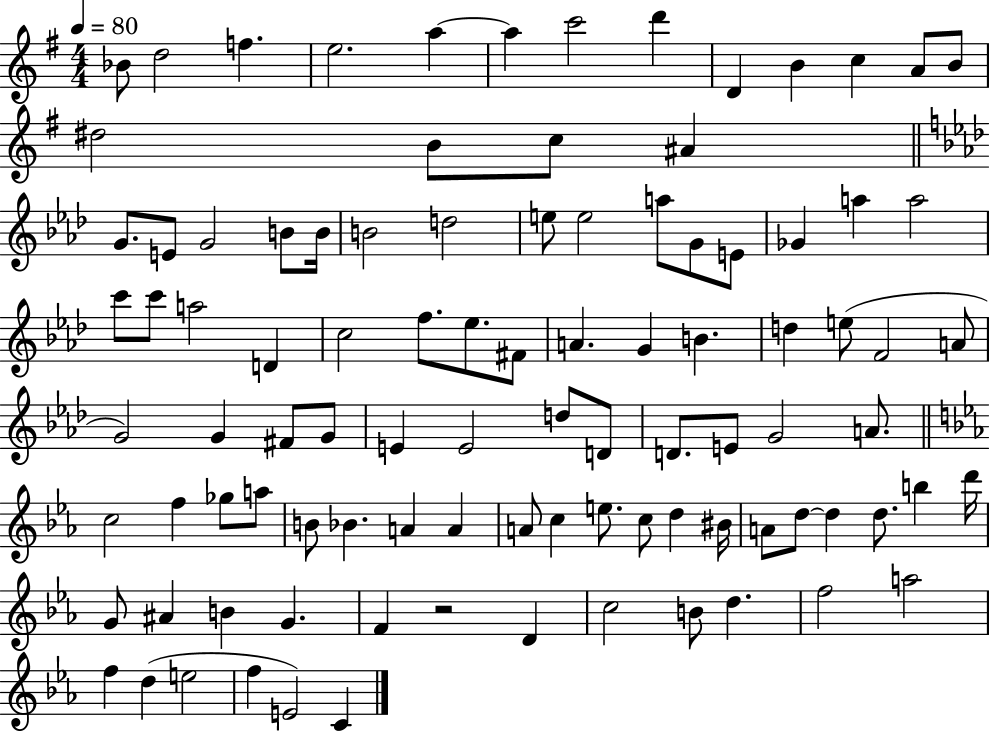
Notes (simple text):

Bb4/e D5/h F5/q. E5/h. A5/q A5/q C6/h D6/q D4/q B4/q C5/q A4/e B4/e D#5/h B4/e C5/e A#4/q G4/e. E4/e G4/h B4/e B4/s B4/h D5/h E5/e E5/h A5/e G4/e E4/e Gb4/q A5/q A5/h C6/e C6/e A5/h D4/q C5/h F5/e. Eb5/e. F#4/e A4/q. G4/q B4/q. D5/q E5/e F4/h A4/e G4/h G4/q F#4/e G4/e E4/q E4/h D5/e D4/e D4/e. E4/e G4/h A4/e. C5/h F5/q Gb5/e A5/e B4/e Bb4/q. A4/q A4/q A4/e C5/q E5/e. C5/e D5/q B#4/s A4/e D5/e D5/q D5/e. B5/q D6/s G4/e A#4/q B4/q G4/q. F4/q R/h D4/q C5/h B4/e D5/q. F5/h A5/h F5/q D5/q E5/h F5/q E4/h C4/q